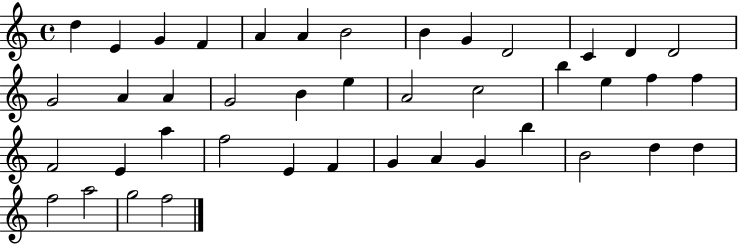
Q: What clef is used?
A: treble